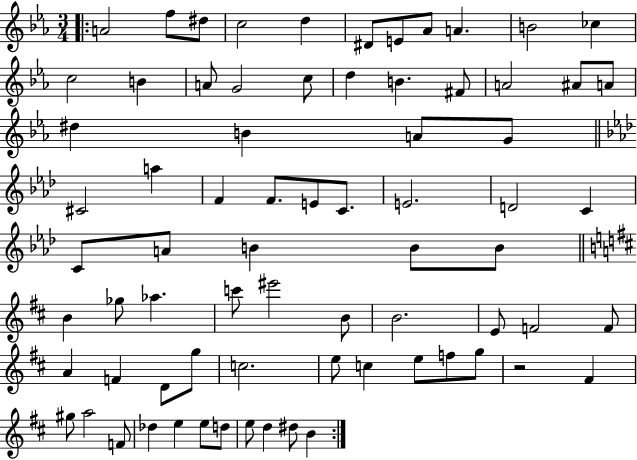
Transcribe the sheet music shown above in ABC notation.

X:1
T:
M:3/4
L:1/8
K:Eb
|: =A4 f ^d | c4 d2 | ^D =E A =A3 | =B4 _c2 |
c4 =B2 | =A G4 c | d2 =B3 ^F | =A4 ^A =A |
^d2 =B2 =A G ||
K:Fm
^C4 =a2 | F2 F3/2 =E C3/2 | =E6 | =D4 C2 |
C =A =B2 =B =B ||
K:D
B2 _g _a3 | =c' ^e'4 B | B6 | E =F4 =F |
A2 =F2 D g | =c6 | e =c2 e =f g | z4 F2 |
^g a4 =F | _d2 e2 e =d | e d2 ^d B2 :|